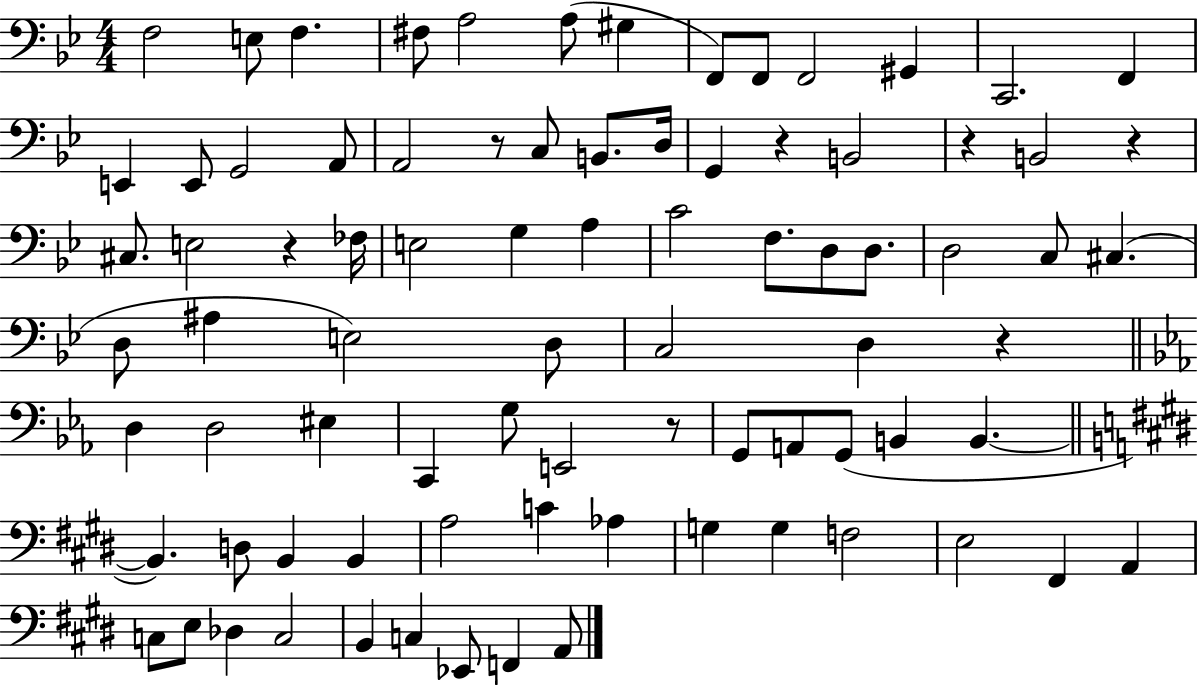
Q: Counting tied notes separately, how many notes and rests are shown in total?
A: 83